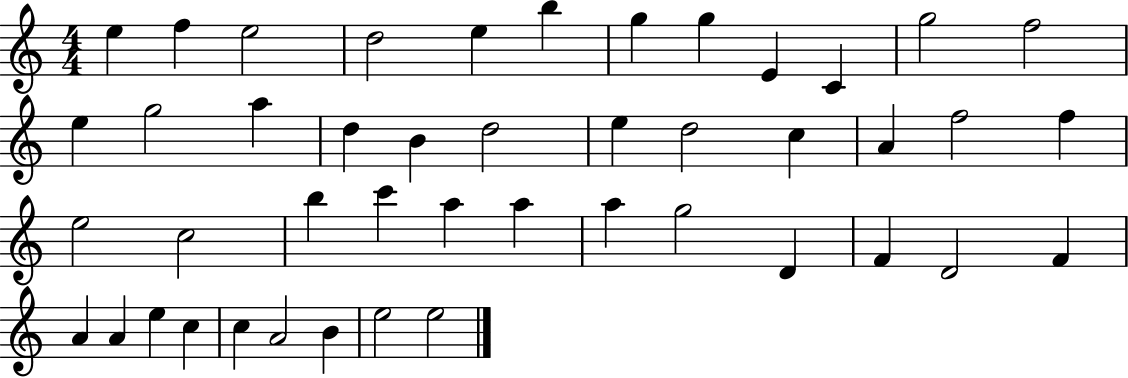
E5/q F5/q E5/h D5/h E5/q B5/q G5/q G5/q E4/q C4/q G5/h F5/h E5/q G5/h A5/q D5/q B4/q D5/h E5/q D5/h C5/q A4/q F5/h F5/q E5/h C5/h B5/q C6/q A5/q A5/q A5/q G5/h D4/q F4/q D4/h F4/q A4/q A4/q E5/q C5/q C5/q A4/h B4/q E5/h E5/h